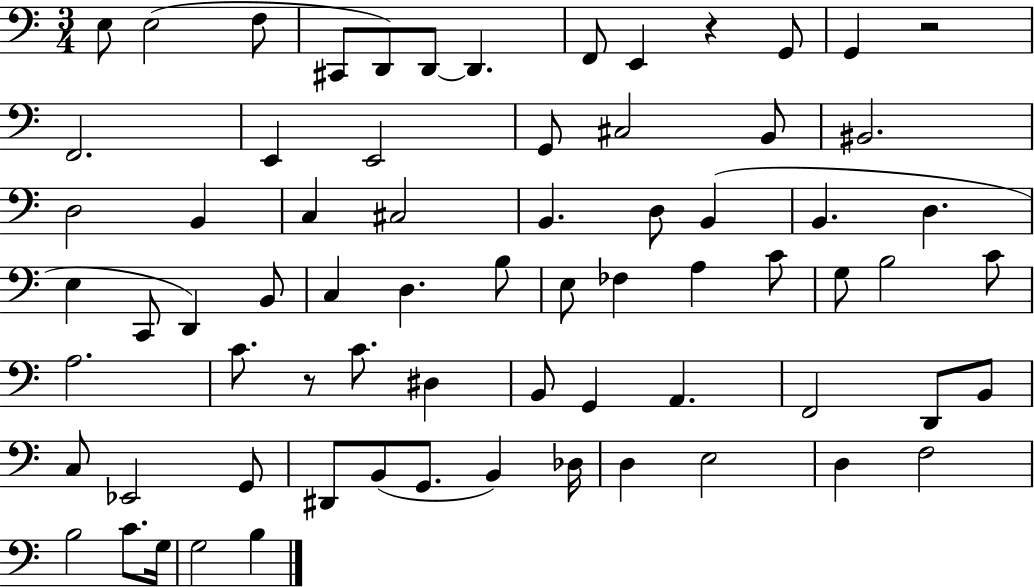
E3/e E3/h F3/e C#2/e D2/e D2/e D2/q. F2/e E2/q R/q G2/e G2/q R/h F2/h. E2/q E2/h G2/e C#3/h B2/e B#2/h. D3/h B2/q C3/q C#3/h B2/q. D3/e B2/q B2/q. D3/q. E3/q C2/e D2/q B2/e C3/q D3/q. B3/e E3/e Fb3/q A3/q C4/e G3/e B3/h C4/e A3/h. C4/e. R/e C4/e. D#3/q B2/e G2/q A2/q. F2/h D2/e B2/e C3/e Eb2/h G2/e D#2/e B2/e G2/e. B2/q Db3/s D3/q E3/h D3/q F3/h B3/h C4/e. G3/s G3/h B3/q